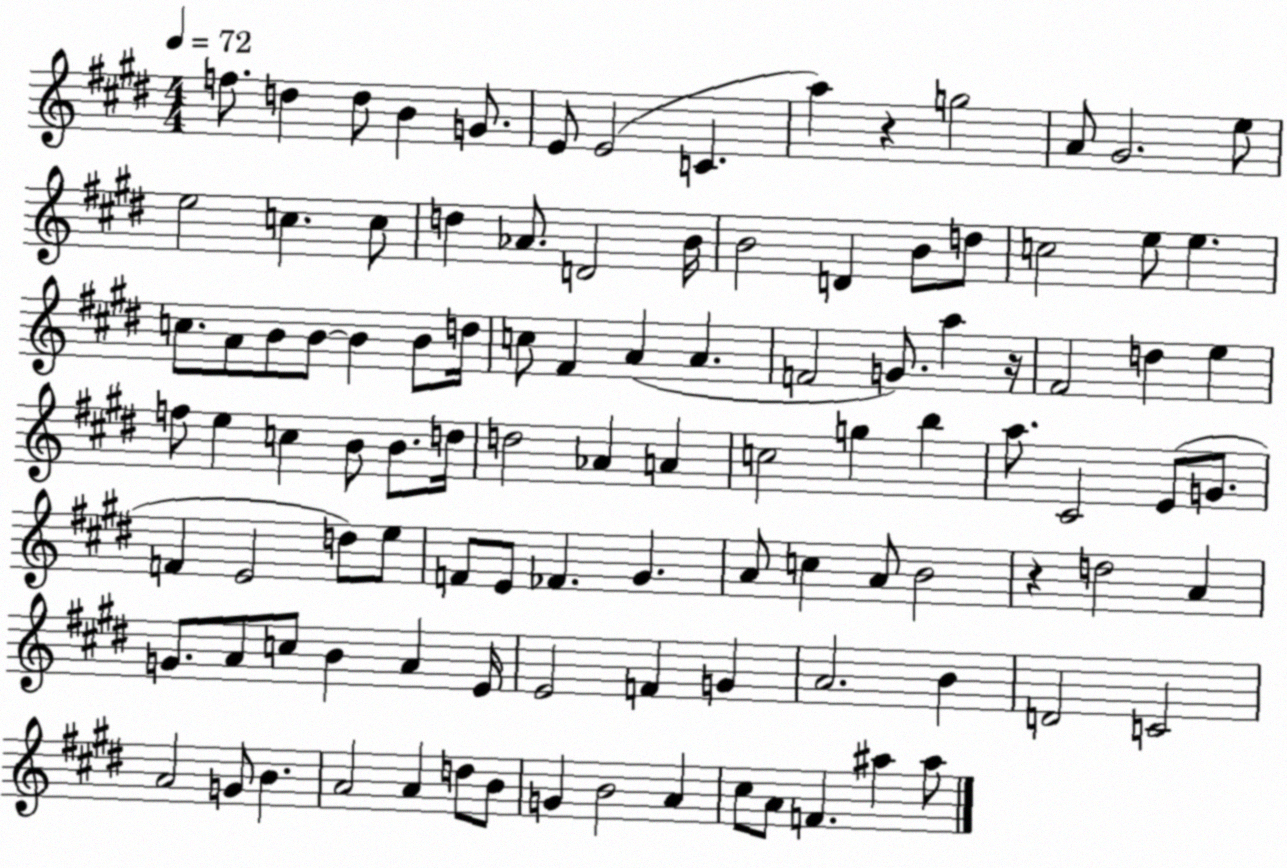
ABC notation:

X:1
T:
M:4/4
L:1/8
Q:1/4=72
K:E
=f3/2 =d2 =d B2 =G3/2 | E (E4 =C3 | a2) z2 =g4 | A G6 e |
e4 =c3 =c | =d2 _A3/2 =D4 B/2 | B4 =D2 B =d | =c4 e e3 |
=c3/2 A B B- B2 B =d/2 | =c F2 (A2 A3 | =F4 =G3/2) a2 z/2 | F4 =d2 e2 |
=f e2 =c2 B B3/2 =d/2 | =d4 _A2 =A2 | =c4 =g2 b2 | a3/2 C4 (E =G3/2 |
=F2 E4 =d) e | =F E _F3 G3 | A =c2 A B4 | z2 =d4 A2 |
=G3/2 A =c B2 A2 E/2 | E4 =F2 =G2 | A6 B2 | =D4 =C4 |
A4 =G B3 | A4 A2 =d B | =G2 B4 A2 | c A =F3 ^a2 ^a |]